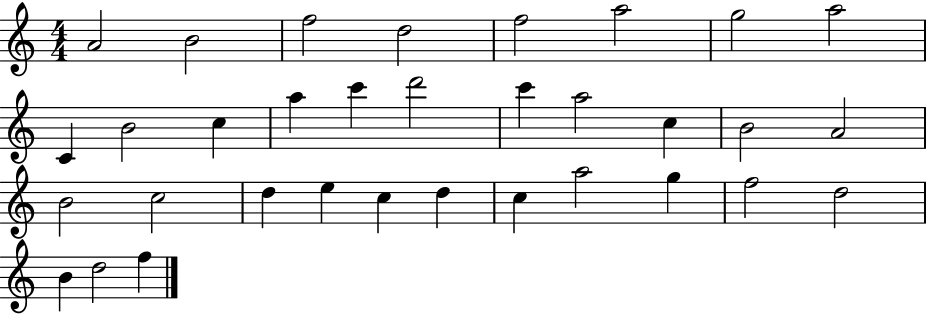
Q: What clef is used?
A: treble